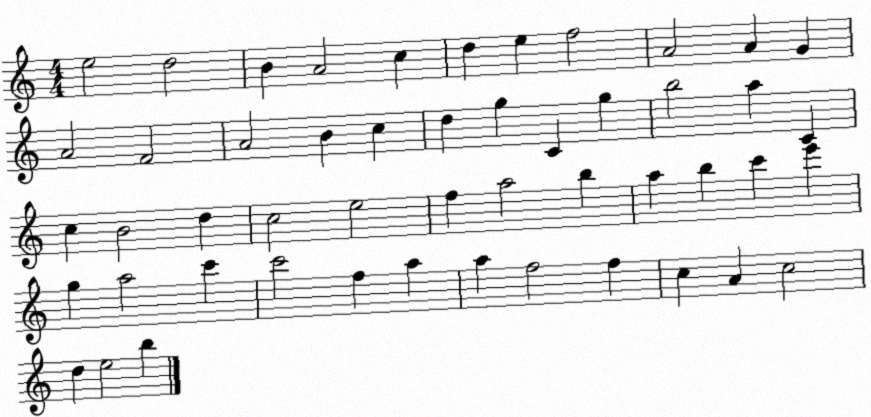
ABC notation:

X:1
T:
M:4/4
L:1/8
K:C
e4 d4 | B2 A4 c2 | d2 e2 f4 | A4 A2 G2 |
A4 F4 | A4 B2 c2 | d2 g2 C2 g2 | b4 a2 C2 |
c2 B4 d2 | c4 e4 | f2 a4 b2 | a2 b2 c'2 e'2 |
g2 a4 c'2 | c'4 f2 a2 | a2 f4 f2 | c2 A2 c4 |
d2 e4 b2 |]